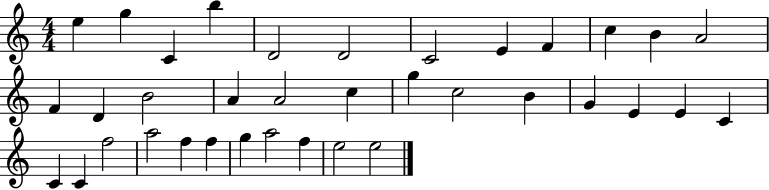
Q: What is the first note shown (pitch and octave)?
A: E5